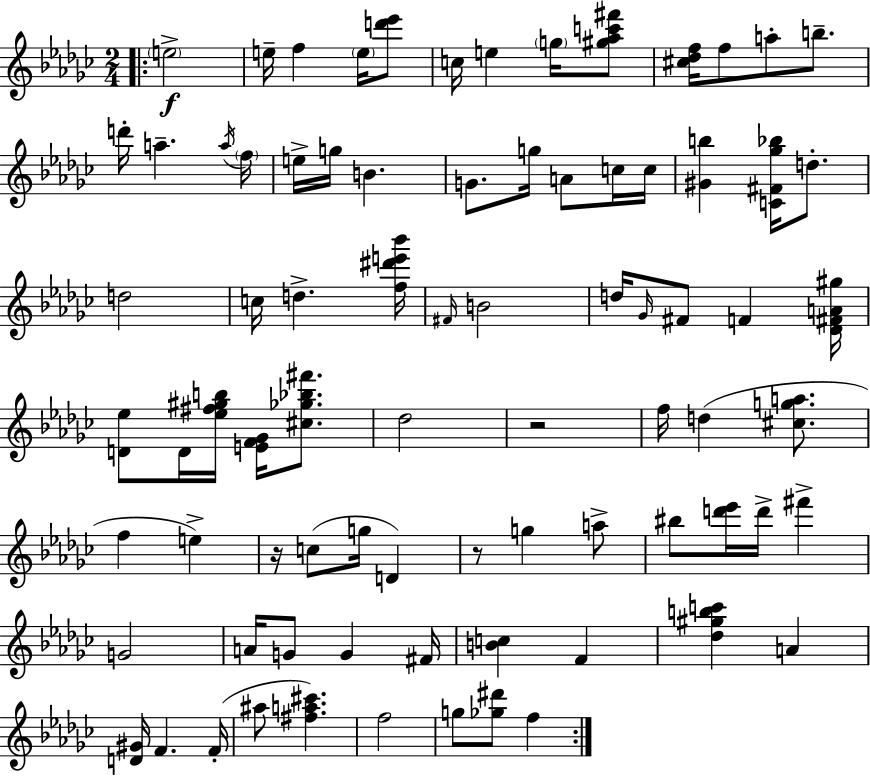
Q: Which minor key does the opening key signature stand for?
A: Eb minor